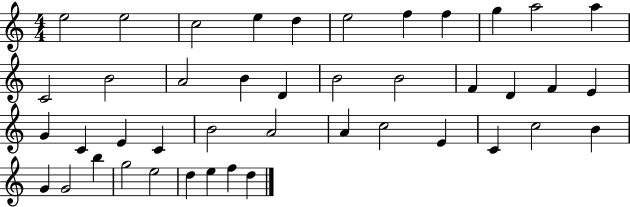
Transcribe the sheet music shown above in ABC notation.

X:1
T:
M:4/4
L:1/8
K:C
e4 e4 | c4 e2 d2 | e4 f2 f2 | g2 a4 a2 |
C4 B4 | A4 B2 D2 | B4 B4 | F2 D2 F2 E2 |
G2 C2 E2 C2 | B4 A4 | A2 c4 E2 | C2 c4 B2 |
G2 G4 b2 | g4 e4 | d2 e2 f2 d2 |]